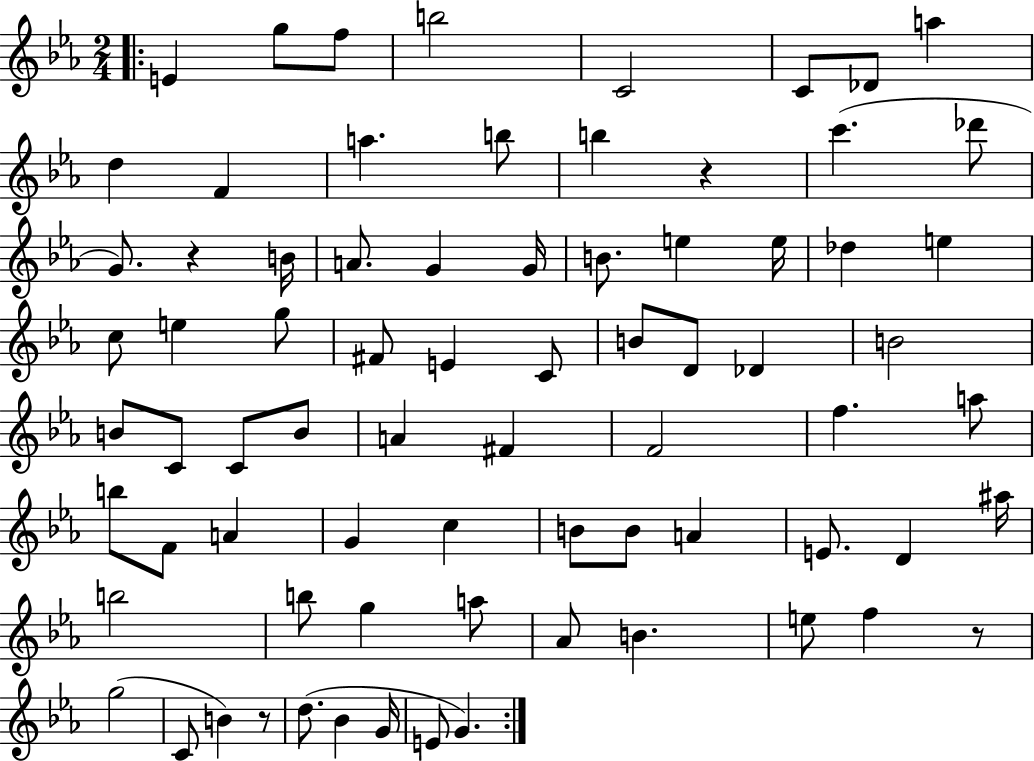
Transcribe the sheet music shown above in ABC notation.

X:1
T:
M:2/4
L:1/8
K:Eb
|: =E2 g f | =b4 | C4 | C _D =a2 |
d2 F2 | =a3 =b | =b2 z2 | (c'3 _d' |
G3/2) z2 =B/2 | =A3/2 G2 G/2 | =B3/2 =e2 =e/2 | _d2 =e2 |
c =e2 g | ^F =E2 C | =B D _D2 | =B4 |
=B C C =B | =A2 ^F2 | F4 | f3 =a |
=b F =A2 | G2 c2 | =B =B =A2 | =E3/2 D2 ^a/2 |
=b4 | =b g2 =a | A =B3 | =e f2 z |
(g4 | C =B2) z | (d3/2 B2 G/2 | =E G3) :|